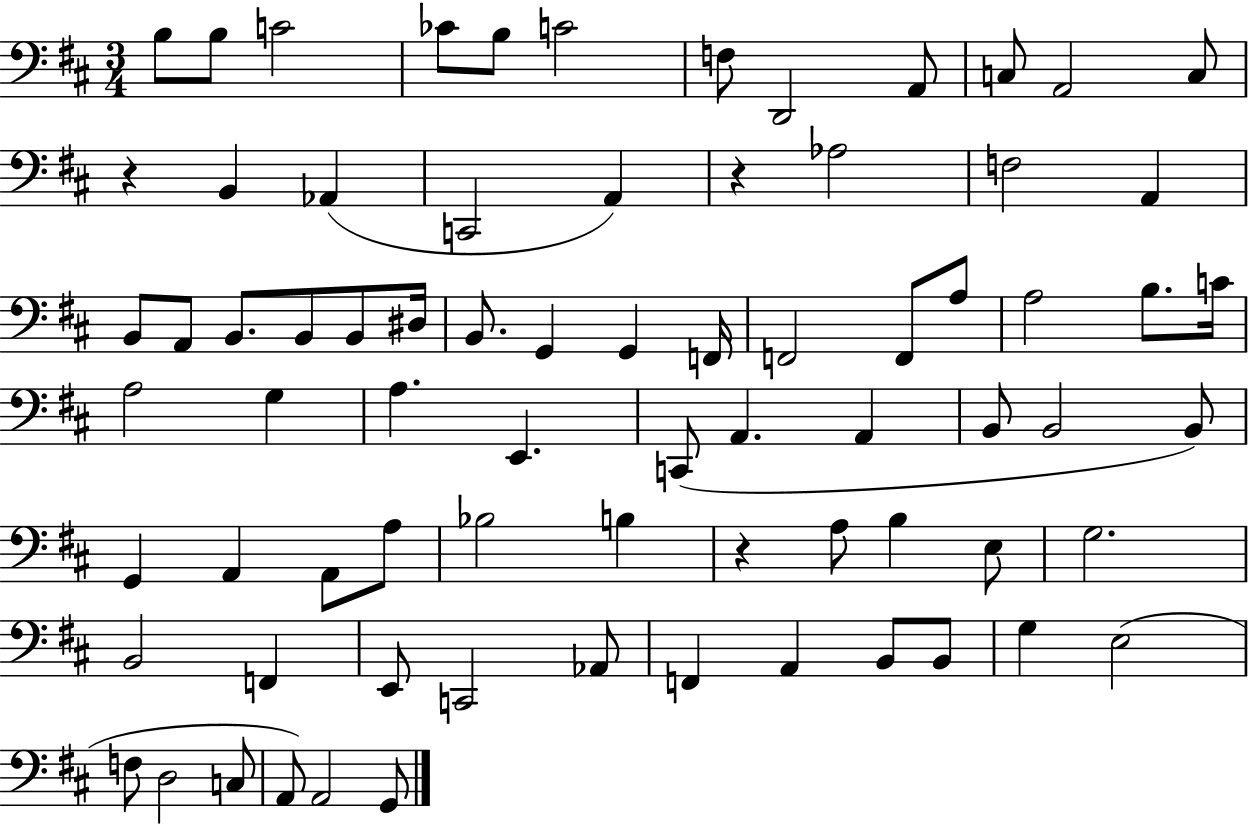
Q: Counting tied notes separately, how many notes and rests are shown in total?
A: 75